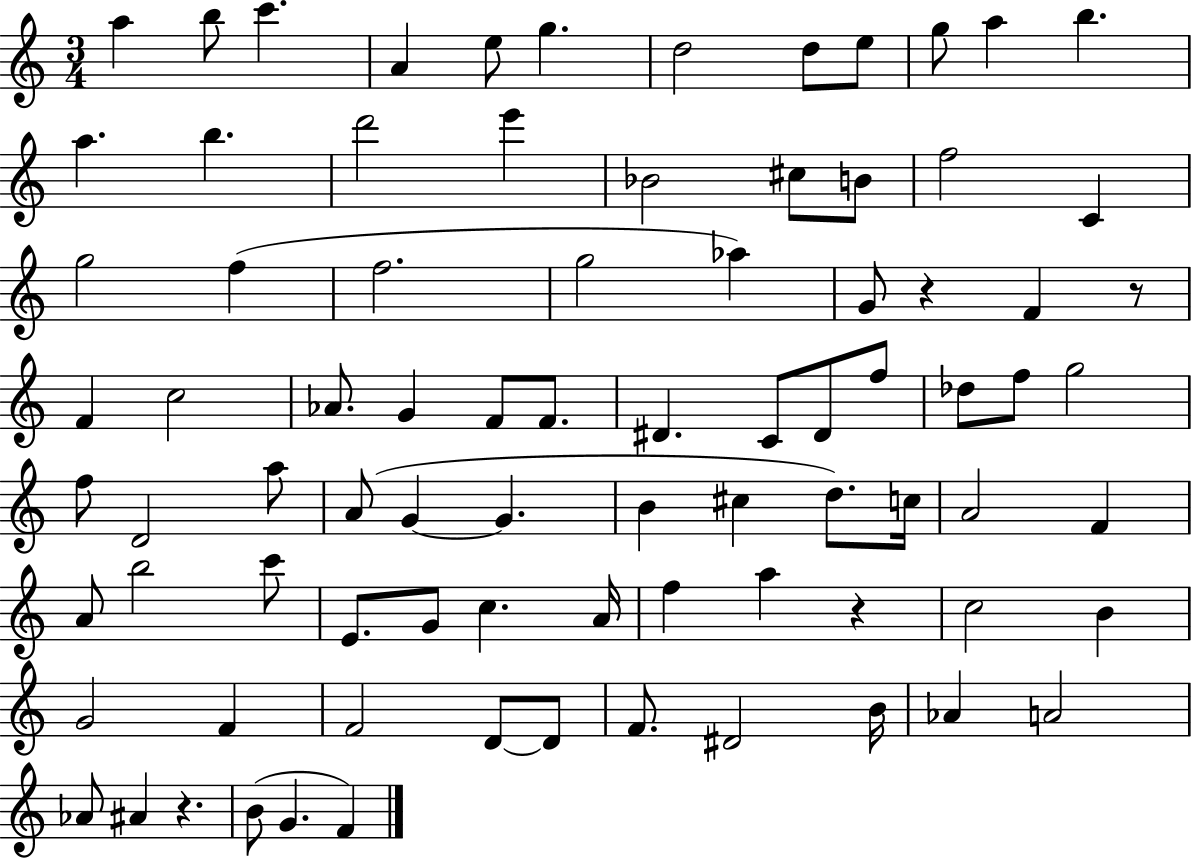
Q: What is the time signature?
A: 3/4